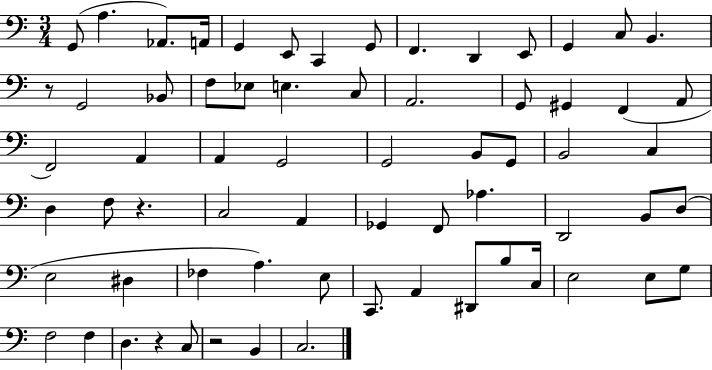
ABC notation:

X:1
T:
M:3/4
L:1/8
K:C clef=bass
(G,, A,3 _A,,3/2) =A,,/2 | G,,2 E,, C,,2 G,, | F,,3 D,,2 E,, | G,,2 C, B,,3 |
z G,,4 _B,, | F, _E, =E,3 C, | A,,6 | G,, ^G,,2 (F,,2 A,, |
F,,4) A,,2 | A,,2 G,,4 | G,,4 B,, G,, | B,,4 C,2 |
D,2 F, z3 | C,4 A,,2 | _G,,2 F,, _A,3 | D,,4 B,, (D, |
E,4 ^D,2 | _F,2 A,3) E, | C,,3/2 A,,2 ^D,, B, C,/2 | E,4 E, G, |
F,4 F,2 | D,3 z2 C, | z4 B,,2 | C,6 |]